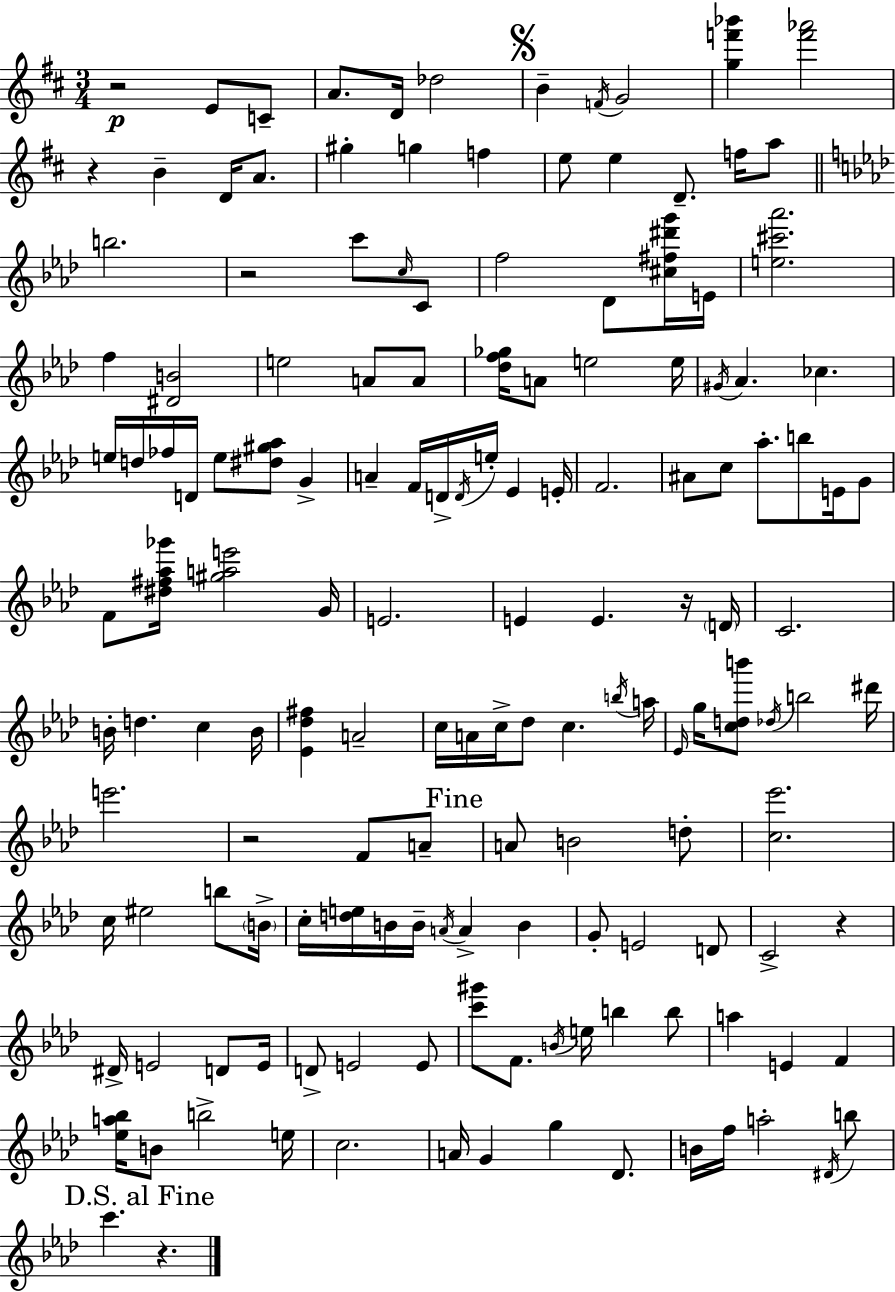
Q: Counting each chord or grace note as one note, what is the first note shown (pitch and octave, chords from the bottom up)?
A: E4